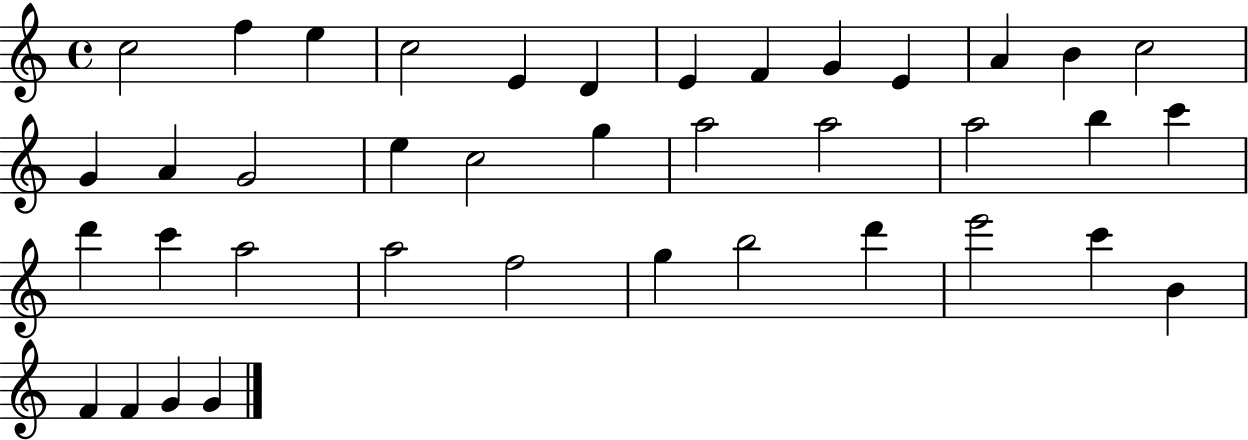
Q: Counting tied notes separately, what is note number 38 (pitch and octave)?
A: G4